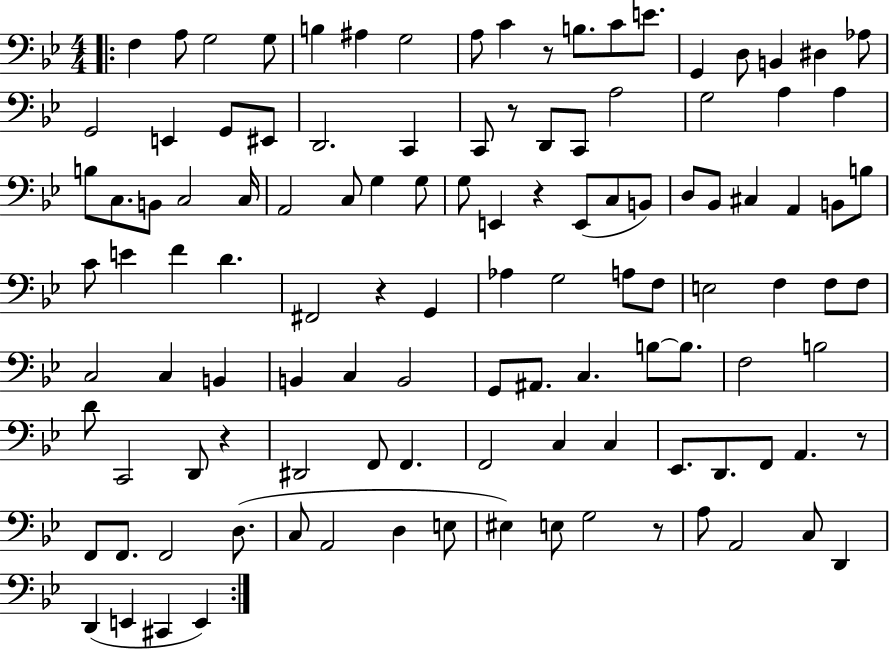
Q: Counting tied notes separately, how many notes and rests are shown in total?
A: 116